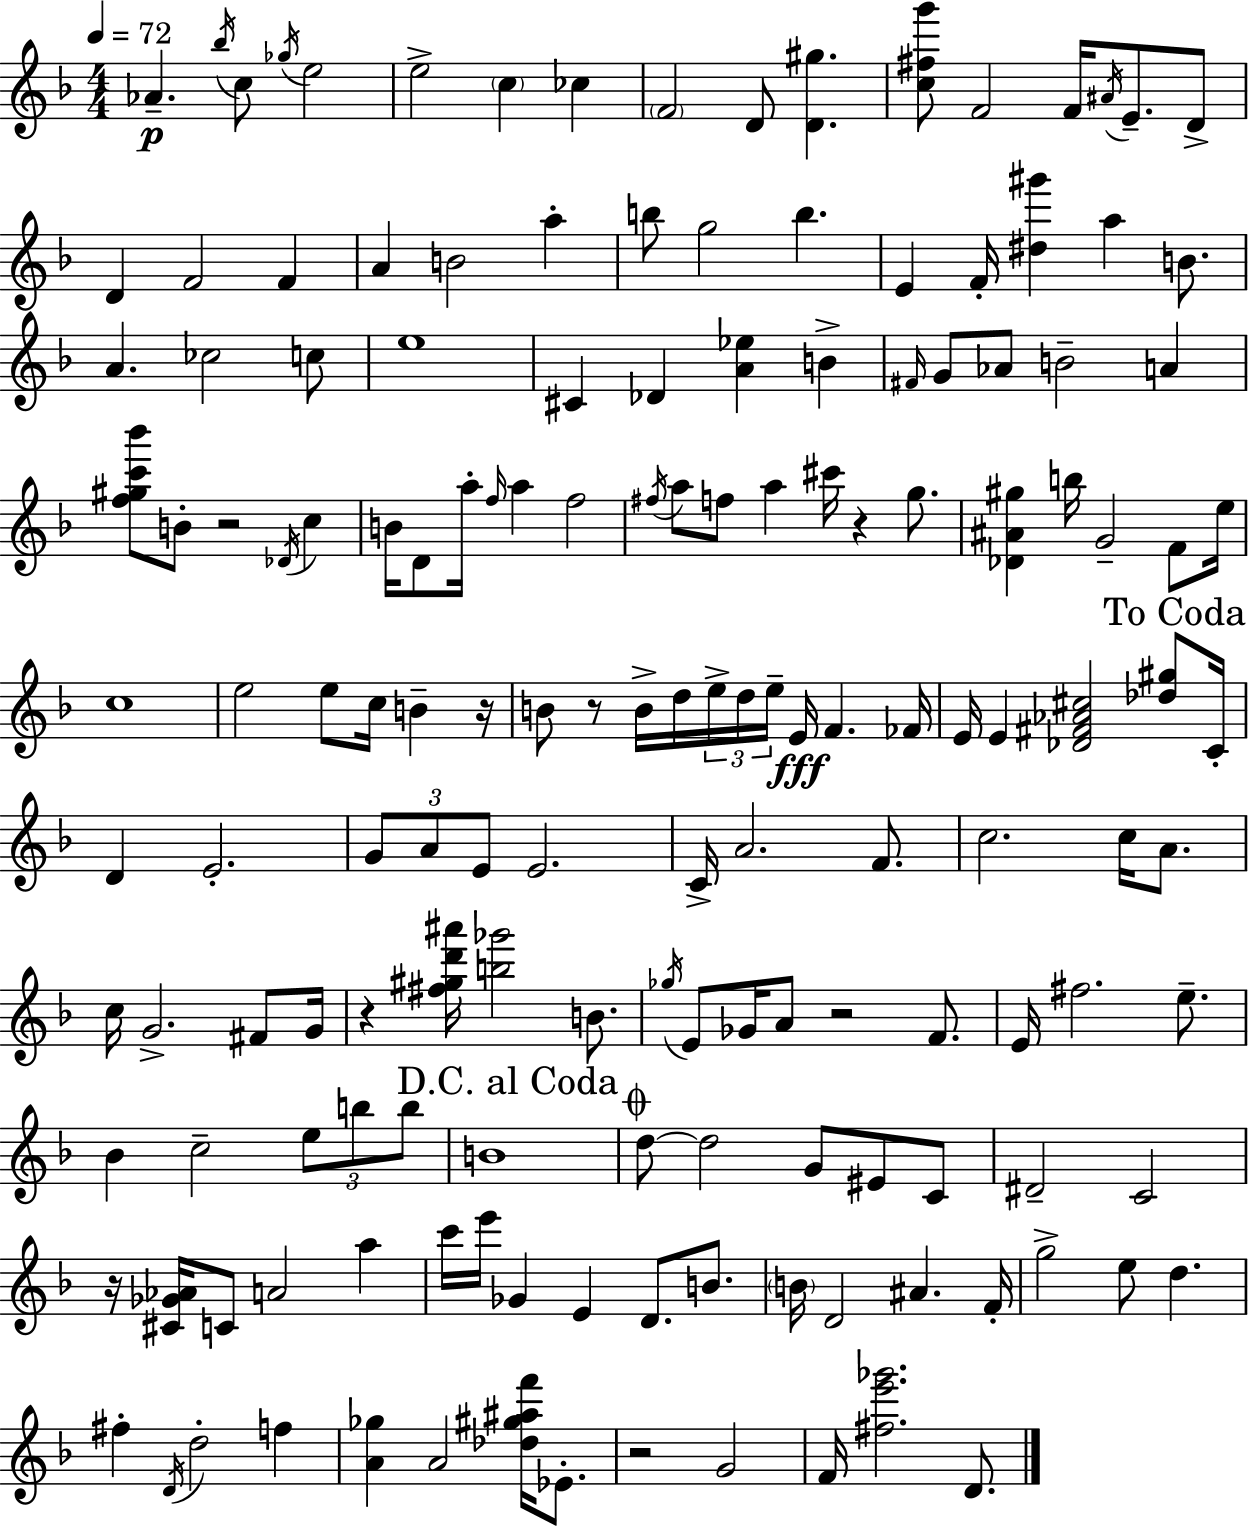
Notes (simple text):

Ab4/q. {Bb5/s} C5/e {Gb5/s} E5/h E5/h C5/q Cb5/q F4/h D4/e [D4,G#5]/q. [C5,F#5,G6]/e F4/h F4/s {A#4/s} E4/e. D4/e D4/q F4/h F4/q A4/q B4/h A5/q B5/e G5/h B5/q. E4/q F4/s [D#5,G#6]/q A5/q B4/e. A4/q. Cb5/h C5/e E5/w C#4/q Db4/q [A4,Eb5]/q B4/q {F#4/s} G4/e Ab4/e B4/h A4/q [F5,G#5,C6,Bb6]/e B4/e R/h {Db4/s} C5/q B4/s D4/e A5/s {F5/s} A5/q F5/h {F#5/s} A5/e F5/e A5/q C#6/s R/q G5/e. [Db4,A#4,G#5]/q B5/s G4/h F4/e E5/s C5/w E5/h E5/e C5/s B4/q R/s B4/e R/e B4/s D5/s 3(E5/s D5/s E5/s) E4/s F4/q. Fb4/s E4/s E4/q [Db4,F#4,Ab4,C#5]/h [Db5,G#5]/e C4/s D4/q E4/h. 3(G4/e A4/e E4/e) E4/h. C4/s A4/h. F4/e. C5/h. C5/s A4/e. C5/s G4/h. F#4/e G4/s R/q [F#5,G#5,D6,A#6]/s [B5,Gb6]/h B4/e. {Gb5/s} E4/e Gb4/s A4/e R/h F4/e. E4/s F#5/h. E5/e. Bb4/q C5/h 3(E5/e B5/e B5/e) B4/w D5/e D5/h G4/e E#4/e C4/e D#4/h C4/h R/s [C#4,Gb4,Ab4]/s C4/e A4/h A5/q C6/s E6/s Gb4/q E4/q D4/e. B4/e. B4/s D4/h A#4/q. F4/s G5/h E5/e D5/q. F#5/q {D4/s} D5/h F5/q [A4,Gb5]/q A4/h [Db5,G#5,A#5,F6]/s Eb4/e. R/h G4/h F4/s [F#5,E6,Gb6]/h. D4/e.